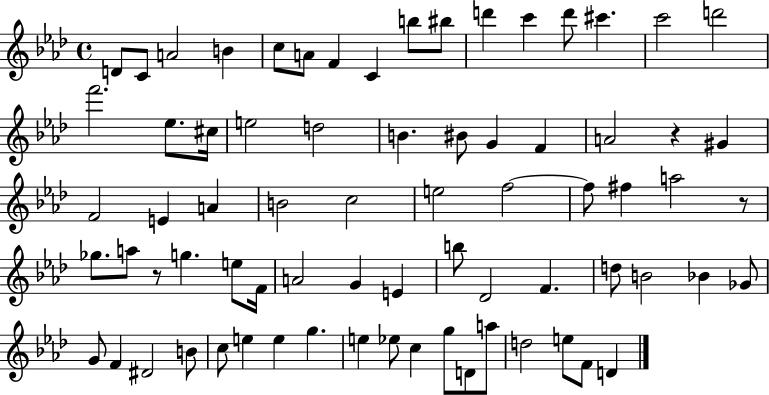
{
  \clef treble
  \time 4/4
  \defaultTimeSignature
  \key aes \major
  d'8 c'8 a'2 b'4 | c''8 a'8 f'4 c'4 b''8 bis''8 | d'''4 c'''4 d'''8 cis'''4. | c'''2 d'''2 | \break f'''2. ees''8. cis''16 | e''2 d''2 | b'4. bis'8 g'4 f'4 | a'2 r4 gis'4 | \break f'2 e'4 a'4 | b'2 c''2 | e''2 f''2~ | f''8 fis''4 a''2 r8 | \break ges''8. a''8 r8 g''4. e''8 f'16 | a'2 g'4 e'4 | b''8 des'2 f'4. | d''8 b'2 bes'4 ges'8 | \break g'8 f'4 dis'2 b'8 | c''8 e''4 e''4 g''4. | e''4 ees''8 c''4 g''8 d'8 a''8 | d''2 e''8 f'8 d'4 | \break \bar "|."
}